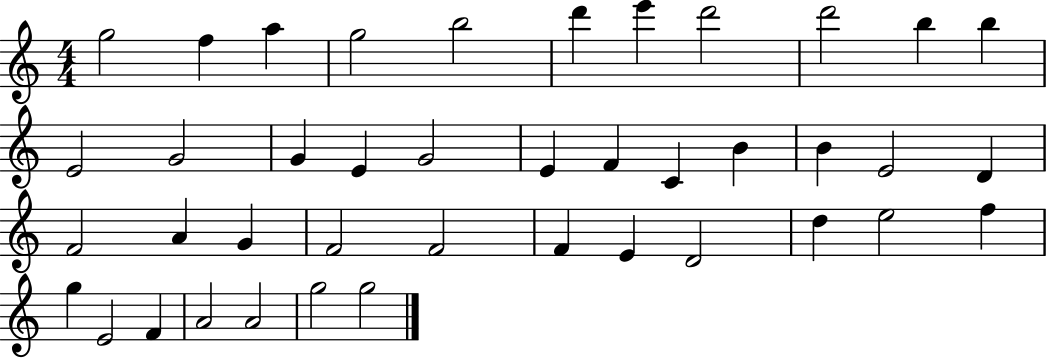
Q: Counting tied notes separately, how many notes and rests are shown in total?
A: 41